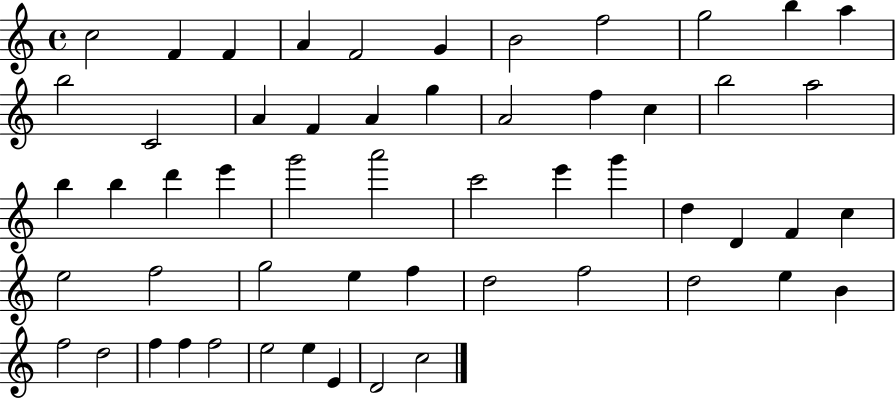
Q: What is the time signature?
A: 4/4